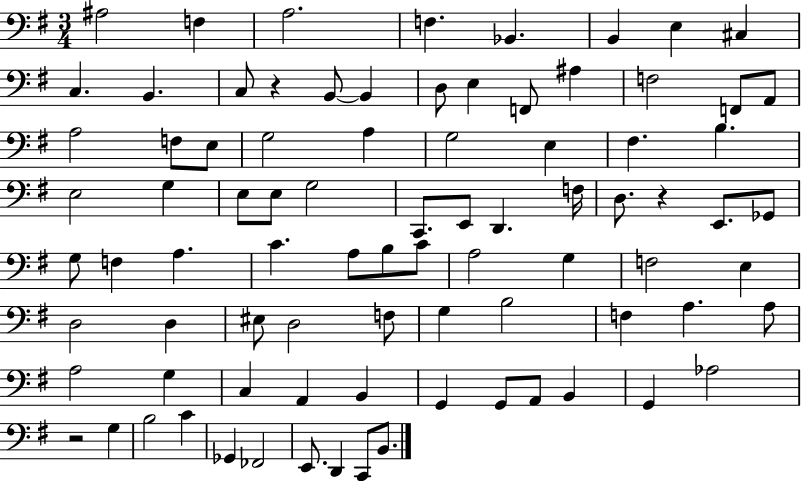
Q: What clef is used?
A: bass